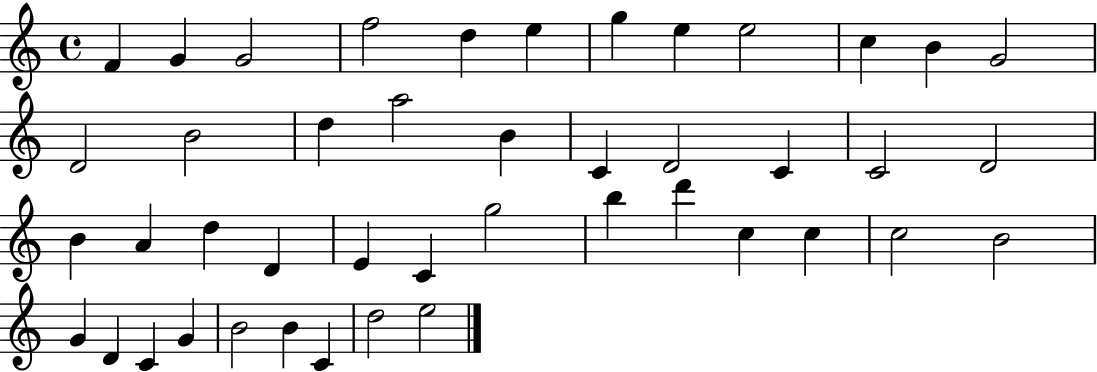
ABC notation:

X:1
T:
M:C
L:1/8
K:C
F2 G2 G4 | f4 d2 e2 | g2 e2 e4 | c2 B2 G4 |
D4 B4 | d2 a4 B2 | C2 D4 C2 | C4 D4 |
B2 A2 d2 D2 | E2 C2 g4 | b2 d'2 c2 c2 | c4 B4 |
G2 D2 C2 G2 | B4 B2 C2 | d4 e4 |]